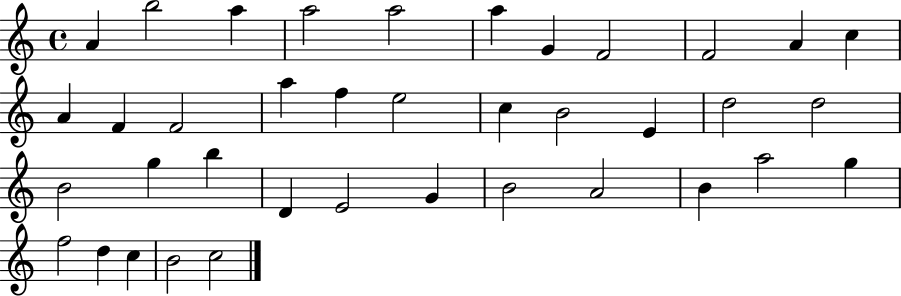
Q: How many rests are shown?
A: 0